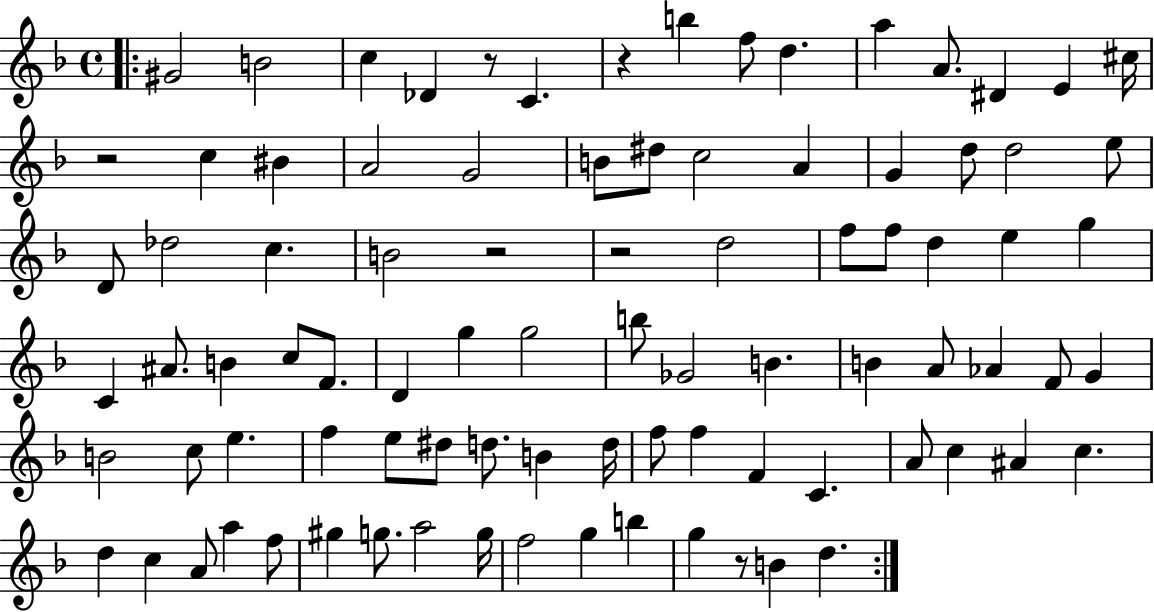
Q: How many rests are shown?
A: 6